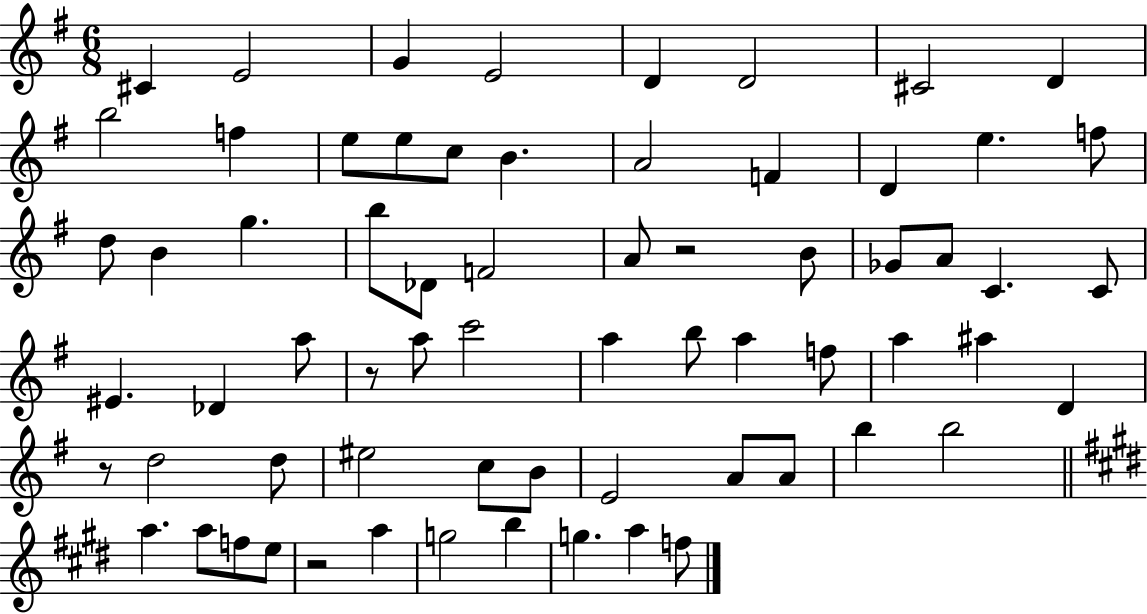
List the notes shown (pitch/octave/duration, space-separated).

C#4/q E4/h G4/q E4/h D4/q D4/h C#4/h D4/q B5/h F5/q E5/e E5/e C5/e B4/q. A4/h F4/q D4/q E5/q. F5/e D5/e B4/q G5/q. B5/e Db4/e F4/h A4/e R/h B4/e Gb4/e A4/e C4/q. C4/e E#4/q. Db4/q A5/e R/e A5/e C6/h A5/q B5/e A5/q F5/e A5/q A#5/q D4/q R/e D5/h D5/e E#5/h C5/e B4/e E4/h A4/e A4/e B5/q B5/h A5/q. A5/e F5/e E5/e R/h A5/q G5/h B5/q G5/q. A5/q F5/e